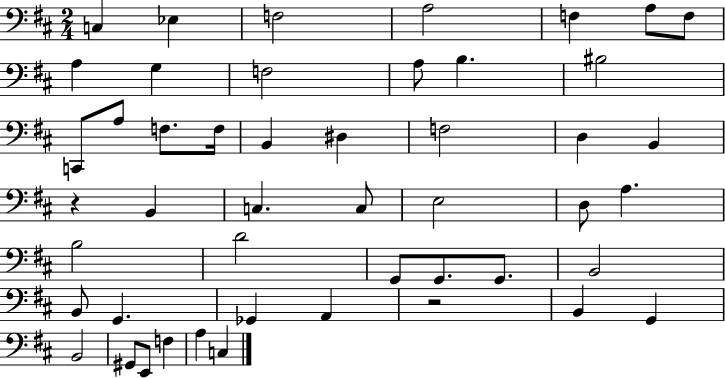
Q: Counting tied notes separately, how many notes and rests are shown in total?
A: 48